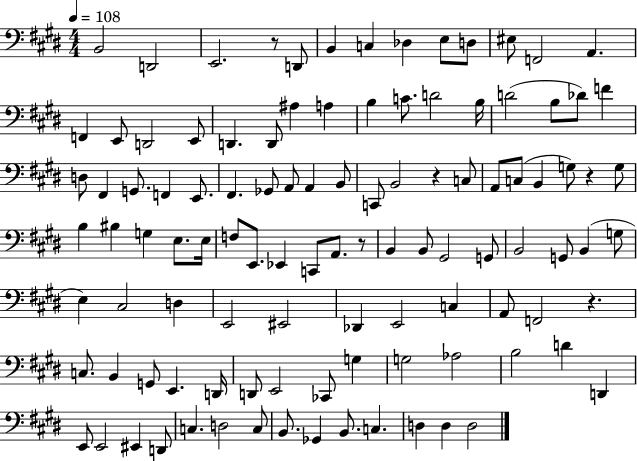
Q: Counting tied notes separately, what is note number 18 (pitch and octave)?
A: D2